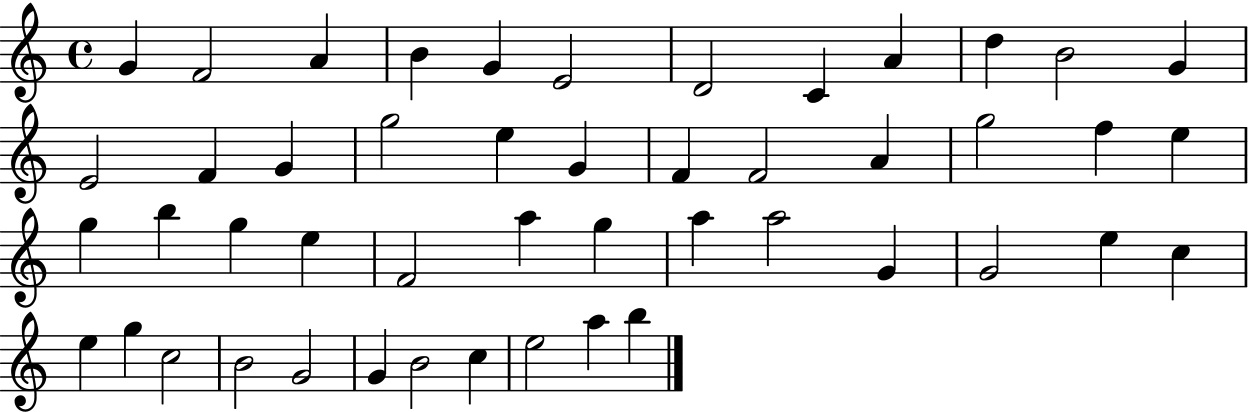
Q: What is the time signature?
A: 4/4